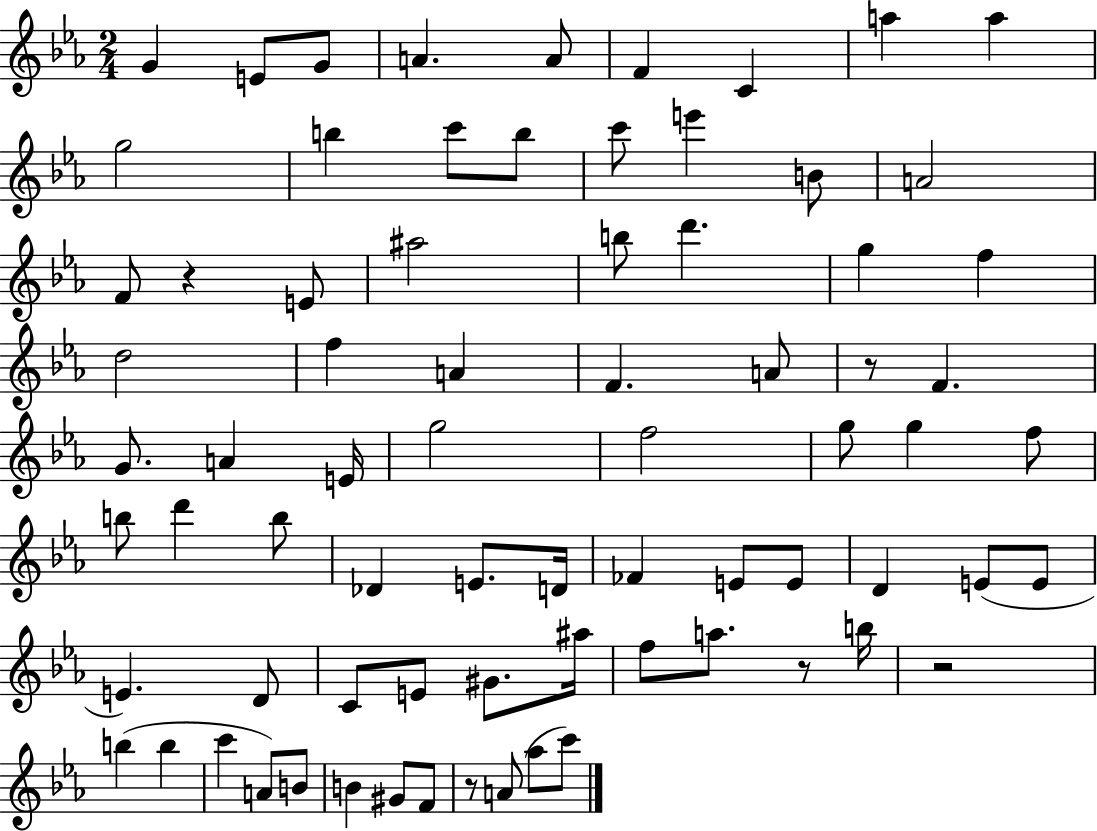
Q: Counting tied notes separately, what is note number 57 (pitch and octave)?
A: F5